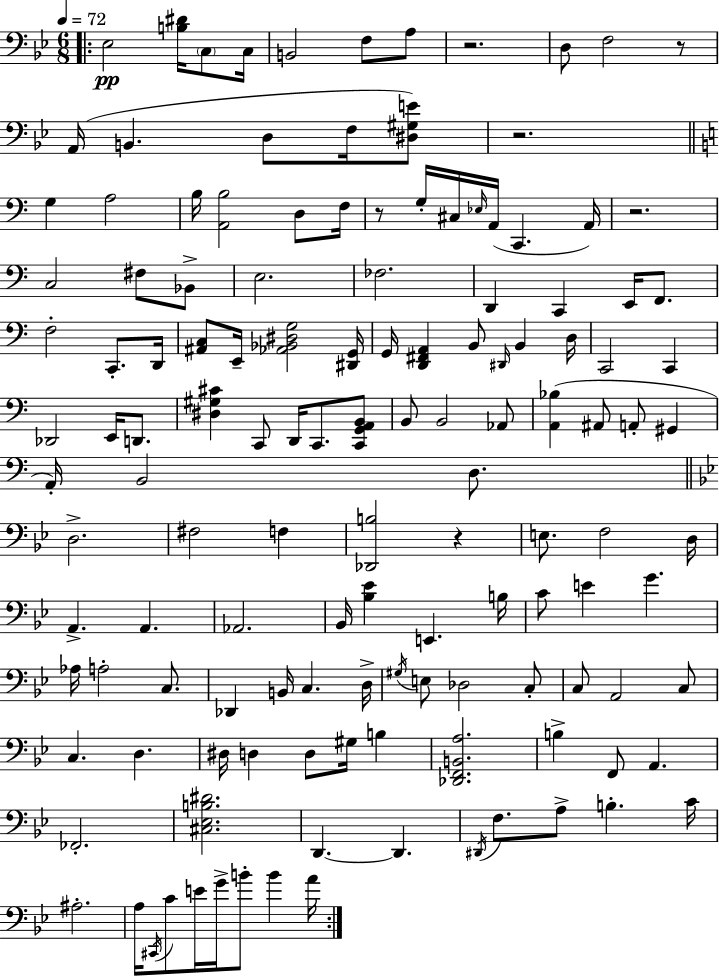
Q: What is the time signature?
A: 6/8